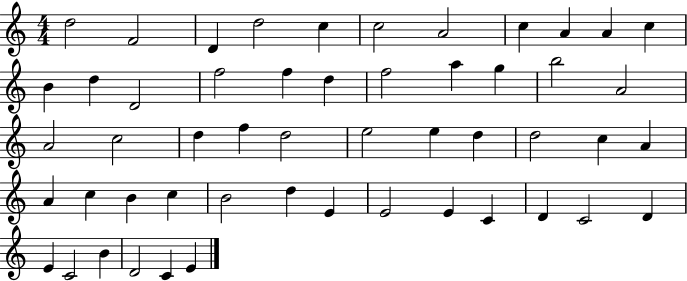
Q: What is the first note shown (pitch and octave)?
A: D5